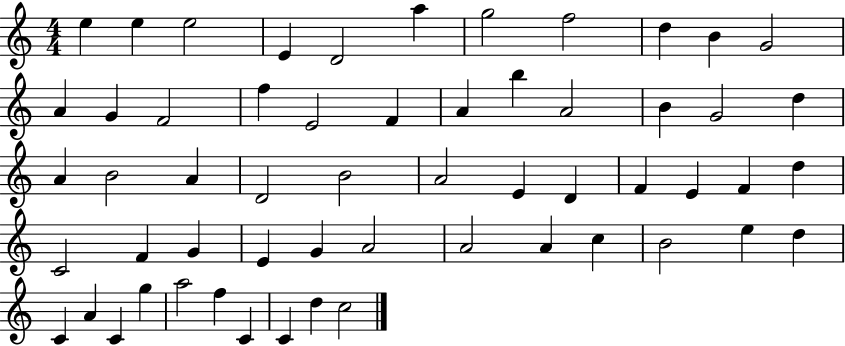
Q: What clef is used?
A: treble